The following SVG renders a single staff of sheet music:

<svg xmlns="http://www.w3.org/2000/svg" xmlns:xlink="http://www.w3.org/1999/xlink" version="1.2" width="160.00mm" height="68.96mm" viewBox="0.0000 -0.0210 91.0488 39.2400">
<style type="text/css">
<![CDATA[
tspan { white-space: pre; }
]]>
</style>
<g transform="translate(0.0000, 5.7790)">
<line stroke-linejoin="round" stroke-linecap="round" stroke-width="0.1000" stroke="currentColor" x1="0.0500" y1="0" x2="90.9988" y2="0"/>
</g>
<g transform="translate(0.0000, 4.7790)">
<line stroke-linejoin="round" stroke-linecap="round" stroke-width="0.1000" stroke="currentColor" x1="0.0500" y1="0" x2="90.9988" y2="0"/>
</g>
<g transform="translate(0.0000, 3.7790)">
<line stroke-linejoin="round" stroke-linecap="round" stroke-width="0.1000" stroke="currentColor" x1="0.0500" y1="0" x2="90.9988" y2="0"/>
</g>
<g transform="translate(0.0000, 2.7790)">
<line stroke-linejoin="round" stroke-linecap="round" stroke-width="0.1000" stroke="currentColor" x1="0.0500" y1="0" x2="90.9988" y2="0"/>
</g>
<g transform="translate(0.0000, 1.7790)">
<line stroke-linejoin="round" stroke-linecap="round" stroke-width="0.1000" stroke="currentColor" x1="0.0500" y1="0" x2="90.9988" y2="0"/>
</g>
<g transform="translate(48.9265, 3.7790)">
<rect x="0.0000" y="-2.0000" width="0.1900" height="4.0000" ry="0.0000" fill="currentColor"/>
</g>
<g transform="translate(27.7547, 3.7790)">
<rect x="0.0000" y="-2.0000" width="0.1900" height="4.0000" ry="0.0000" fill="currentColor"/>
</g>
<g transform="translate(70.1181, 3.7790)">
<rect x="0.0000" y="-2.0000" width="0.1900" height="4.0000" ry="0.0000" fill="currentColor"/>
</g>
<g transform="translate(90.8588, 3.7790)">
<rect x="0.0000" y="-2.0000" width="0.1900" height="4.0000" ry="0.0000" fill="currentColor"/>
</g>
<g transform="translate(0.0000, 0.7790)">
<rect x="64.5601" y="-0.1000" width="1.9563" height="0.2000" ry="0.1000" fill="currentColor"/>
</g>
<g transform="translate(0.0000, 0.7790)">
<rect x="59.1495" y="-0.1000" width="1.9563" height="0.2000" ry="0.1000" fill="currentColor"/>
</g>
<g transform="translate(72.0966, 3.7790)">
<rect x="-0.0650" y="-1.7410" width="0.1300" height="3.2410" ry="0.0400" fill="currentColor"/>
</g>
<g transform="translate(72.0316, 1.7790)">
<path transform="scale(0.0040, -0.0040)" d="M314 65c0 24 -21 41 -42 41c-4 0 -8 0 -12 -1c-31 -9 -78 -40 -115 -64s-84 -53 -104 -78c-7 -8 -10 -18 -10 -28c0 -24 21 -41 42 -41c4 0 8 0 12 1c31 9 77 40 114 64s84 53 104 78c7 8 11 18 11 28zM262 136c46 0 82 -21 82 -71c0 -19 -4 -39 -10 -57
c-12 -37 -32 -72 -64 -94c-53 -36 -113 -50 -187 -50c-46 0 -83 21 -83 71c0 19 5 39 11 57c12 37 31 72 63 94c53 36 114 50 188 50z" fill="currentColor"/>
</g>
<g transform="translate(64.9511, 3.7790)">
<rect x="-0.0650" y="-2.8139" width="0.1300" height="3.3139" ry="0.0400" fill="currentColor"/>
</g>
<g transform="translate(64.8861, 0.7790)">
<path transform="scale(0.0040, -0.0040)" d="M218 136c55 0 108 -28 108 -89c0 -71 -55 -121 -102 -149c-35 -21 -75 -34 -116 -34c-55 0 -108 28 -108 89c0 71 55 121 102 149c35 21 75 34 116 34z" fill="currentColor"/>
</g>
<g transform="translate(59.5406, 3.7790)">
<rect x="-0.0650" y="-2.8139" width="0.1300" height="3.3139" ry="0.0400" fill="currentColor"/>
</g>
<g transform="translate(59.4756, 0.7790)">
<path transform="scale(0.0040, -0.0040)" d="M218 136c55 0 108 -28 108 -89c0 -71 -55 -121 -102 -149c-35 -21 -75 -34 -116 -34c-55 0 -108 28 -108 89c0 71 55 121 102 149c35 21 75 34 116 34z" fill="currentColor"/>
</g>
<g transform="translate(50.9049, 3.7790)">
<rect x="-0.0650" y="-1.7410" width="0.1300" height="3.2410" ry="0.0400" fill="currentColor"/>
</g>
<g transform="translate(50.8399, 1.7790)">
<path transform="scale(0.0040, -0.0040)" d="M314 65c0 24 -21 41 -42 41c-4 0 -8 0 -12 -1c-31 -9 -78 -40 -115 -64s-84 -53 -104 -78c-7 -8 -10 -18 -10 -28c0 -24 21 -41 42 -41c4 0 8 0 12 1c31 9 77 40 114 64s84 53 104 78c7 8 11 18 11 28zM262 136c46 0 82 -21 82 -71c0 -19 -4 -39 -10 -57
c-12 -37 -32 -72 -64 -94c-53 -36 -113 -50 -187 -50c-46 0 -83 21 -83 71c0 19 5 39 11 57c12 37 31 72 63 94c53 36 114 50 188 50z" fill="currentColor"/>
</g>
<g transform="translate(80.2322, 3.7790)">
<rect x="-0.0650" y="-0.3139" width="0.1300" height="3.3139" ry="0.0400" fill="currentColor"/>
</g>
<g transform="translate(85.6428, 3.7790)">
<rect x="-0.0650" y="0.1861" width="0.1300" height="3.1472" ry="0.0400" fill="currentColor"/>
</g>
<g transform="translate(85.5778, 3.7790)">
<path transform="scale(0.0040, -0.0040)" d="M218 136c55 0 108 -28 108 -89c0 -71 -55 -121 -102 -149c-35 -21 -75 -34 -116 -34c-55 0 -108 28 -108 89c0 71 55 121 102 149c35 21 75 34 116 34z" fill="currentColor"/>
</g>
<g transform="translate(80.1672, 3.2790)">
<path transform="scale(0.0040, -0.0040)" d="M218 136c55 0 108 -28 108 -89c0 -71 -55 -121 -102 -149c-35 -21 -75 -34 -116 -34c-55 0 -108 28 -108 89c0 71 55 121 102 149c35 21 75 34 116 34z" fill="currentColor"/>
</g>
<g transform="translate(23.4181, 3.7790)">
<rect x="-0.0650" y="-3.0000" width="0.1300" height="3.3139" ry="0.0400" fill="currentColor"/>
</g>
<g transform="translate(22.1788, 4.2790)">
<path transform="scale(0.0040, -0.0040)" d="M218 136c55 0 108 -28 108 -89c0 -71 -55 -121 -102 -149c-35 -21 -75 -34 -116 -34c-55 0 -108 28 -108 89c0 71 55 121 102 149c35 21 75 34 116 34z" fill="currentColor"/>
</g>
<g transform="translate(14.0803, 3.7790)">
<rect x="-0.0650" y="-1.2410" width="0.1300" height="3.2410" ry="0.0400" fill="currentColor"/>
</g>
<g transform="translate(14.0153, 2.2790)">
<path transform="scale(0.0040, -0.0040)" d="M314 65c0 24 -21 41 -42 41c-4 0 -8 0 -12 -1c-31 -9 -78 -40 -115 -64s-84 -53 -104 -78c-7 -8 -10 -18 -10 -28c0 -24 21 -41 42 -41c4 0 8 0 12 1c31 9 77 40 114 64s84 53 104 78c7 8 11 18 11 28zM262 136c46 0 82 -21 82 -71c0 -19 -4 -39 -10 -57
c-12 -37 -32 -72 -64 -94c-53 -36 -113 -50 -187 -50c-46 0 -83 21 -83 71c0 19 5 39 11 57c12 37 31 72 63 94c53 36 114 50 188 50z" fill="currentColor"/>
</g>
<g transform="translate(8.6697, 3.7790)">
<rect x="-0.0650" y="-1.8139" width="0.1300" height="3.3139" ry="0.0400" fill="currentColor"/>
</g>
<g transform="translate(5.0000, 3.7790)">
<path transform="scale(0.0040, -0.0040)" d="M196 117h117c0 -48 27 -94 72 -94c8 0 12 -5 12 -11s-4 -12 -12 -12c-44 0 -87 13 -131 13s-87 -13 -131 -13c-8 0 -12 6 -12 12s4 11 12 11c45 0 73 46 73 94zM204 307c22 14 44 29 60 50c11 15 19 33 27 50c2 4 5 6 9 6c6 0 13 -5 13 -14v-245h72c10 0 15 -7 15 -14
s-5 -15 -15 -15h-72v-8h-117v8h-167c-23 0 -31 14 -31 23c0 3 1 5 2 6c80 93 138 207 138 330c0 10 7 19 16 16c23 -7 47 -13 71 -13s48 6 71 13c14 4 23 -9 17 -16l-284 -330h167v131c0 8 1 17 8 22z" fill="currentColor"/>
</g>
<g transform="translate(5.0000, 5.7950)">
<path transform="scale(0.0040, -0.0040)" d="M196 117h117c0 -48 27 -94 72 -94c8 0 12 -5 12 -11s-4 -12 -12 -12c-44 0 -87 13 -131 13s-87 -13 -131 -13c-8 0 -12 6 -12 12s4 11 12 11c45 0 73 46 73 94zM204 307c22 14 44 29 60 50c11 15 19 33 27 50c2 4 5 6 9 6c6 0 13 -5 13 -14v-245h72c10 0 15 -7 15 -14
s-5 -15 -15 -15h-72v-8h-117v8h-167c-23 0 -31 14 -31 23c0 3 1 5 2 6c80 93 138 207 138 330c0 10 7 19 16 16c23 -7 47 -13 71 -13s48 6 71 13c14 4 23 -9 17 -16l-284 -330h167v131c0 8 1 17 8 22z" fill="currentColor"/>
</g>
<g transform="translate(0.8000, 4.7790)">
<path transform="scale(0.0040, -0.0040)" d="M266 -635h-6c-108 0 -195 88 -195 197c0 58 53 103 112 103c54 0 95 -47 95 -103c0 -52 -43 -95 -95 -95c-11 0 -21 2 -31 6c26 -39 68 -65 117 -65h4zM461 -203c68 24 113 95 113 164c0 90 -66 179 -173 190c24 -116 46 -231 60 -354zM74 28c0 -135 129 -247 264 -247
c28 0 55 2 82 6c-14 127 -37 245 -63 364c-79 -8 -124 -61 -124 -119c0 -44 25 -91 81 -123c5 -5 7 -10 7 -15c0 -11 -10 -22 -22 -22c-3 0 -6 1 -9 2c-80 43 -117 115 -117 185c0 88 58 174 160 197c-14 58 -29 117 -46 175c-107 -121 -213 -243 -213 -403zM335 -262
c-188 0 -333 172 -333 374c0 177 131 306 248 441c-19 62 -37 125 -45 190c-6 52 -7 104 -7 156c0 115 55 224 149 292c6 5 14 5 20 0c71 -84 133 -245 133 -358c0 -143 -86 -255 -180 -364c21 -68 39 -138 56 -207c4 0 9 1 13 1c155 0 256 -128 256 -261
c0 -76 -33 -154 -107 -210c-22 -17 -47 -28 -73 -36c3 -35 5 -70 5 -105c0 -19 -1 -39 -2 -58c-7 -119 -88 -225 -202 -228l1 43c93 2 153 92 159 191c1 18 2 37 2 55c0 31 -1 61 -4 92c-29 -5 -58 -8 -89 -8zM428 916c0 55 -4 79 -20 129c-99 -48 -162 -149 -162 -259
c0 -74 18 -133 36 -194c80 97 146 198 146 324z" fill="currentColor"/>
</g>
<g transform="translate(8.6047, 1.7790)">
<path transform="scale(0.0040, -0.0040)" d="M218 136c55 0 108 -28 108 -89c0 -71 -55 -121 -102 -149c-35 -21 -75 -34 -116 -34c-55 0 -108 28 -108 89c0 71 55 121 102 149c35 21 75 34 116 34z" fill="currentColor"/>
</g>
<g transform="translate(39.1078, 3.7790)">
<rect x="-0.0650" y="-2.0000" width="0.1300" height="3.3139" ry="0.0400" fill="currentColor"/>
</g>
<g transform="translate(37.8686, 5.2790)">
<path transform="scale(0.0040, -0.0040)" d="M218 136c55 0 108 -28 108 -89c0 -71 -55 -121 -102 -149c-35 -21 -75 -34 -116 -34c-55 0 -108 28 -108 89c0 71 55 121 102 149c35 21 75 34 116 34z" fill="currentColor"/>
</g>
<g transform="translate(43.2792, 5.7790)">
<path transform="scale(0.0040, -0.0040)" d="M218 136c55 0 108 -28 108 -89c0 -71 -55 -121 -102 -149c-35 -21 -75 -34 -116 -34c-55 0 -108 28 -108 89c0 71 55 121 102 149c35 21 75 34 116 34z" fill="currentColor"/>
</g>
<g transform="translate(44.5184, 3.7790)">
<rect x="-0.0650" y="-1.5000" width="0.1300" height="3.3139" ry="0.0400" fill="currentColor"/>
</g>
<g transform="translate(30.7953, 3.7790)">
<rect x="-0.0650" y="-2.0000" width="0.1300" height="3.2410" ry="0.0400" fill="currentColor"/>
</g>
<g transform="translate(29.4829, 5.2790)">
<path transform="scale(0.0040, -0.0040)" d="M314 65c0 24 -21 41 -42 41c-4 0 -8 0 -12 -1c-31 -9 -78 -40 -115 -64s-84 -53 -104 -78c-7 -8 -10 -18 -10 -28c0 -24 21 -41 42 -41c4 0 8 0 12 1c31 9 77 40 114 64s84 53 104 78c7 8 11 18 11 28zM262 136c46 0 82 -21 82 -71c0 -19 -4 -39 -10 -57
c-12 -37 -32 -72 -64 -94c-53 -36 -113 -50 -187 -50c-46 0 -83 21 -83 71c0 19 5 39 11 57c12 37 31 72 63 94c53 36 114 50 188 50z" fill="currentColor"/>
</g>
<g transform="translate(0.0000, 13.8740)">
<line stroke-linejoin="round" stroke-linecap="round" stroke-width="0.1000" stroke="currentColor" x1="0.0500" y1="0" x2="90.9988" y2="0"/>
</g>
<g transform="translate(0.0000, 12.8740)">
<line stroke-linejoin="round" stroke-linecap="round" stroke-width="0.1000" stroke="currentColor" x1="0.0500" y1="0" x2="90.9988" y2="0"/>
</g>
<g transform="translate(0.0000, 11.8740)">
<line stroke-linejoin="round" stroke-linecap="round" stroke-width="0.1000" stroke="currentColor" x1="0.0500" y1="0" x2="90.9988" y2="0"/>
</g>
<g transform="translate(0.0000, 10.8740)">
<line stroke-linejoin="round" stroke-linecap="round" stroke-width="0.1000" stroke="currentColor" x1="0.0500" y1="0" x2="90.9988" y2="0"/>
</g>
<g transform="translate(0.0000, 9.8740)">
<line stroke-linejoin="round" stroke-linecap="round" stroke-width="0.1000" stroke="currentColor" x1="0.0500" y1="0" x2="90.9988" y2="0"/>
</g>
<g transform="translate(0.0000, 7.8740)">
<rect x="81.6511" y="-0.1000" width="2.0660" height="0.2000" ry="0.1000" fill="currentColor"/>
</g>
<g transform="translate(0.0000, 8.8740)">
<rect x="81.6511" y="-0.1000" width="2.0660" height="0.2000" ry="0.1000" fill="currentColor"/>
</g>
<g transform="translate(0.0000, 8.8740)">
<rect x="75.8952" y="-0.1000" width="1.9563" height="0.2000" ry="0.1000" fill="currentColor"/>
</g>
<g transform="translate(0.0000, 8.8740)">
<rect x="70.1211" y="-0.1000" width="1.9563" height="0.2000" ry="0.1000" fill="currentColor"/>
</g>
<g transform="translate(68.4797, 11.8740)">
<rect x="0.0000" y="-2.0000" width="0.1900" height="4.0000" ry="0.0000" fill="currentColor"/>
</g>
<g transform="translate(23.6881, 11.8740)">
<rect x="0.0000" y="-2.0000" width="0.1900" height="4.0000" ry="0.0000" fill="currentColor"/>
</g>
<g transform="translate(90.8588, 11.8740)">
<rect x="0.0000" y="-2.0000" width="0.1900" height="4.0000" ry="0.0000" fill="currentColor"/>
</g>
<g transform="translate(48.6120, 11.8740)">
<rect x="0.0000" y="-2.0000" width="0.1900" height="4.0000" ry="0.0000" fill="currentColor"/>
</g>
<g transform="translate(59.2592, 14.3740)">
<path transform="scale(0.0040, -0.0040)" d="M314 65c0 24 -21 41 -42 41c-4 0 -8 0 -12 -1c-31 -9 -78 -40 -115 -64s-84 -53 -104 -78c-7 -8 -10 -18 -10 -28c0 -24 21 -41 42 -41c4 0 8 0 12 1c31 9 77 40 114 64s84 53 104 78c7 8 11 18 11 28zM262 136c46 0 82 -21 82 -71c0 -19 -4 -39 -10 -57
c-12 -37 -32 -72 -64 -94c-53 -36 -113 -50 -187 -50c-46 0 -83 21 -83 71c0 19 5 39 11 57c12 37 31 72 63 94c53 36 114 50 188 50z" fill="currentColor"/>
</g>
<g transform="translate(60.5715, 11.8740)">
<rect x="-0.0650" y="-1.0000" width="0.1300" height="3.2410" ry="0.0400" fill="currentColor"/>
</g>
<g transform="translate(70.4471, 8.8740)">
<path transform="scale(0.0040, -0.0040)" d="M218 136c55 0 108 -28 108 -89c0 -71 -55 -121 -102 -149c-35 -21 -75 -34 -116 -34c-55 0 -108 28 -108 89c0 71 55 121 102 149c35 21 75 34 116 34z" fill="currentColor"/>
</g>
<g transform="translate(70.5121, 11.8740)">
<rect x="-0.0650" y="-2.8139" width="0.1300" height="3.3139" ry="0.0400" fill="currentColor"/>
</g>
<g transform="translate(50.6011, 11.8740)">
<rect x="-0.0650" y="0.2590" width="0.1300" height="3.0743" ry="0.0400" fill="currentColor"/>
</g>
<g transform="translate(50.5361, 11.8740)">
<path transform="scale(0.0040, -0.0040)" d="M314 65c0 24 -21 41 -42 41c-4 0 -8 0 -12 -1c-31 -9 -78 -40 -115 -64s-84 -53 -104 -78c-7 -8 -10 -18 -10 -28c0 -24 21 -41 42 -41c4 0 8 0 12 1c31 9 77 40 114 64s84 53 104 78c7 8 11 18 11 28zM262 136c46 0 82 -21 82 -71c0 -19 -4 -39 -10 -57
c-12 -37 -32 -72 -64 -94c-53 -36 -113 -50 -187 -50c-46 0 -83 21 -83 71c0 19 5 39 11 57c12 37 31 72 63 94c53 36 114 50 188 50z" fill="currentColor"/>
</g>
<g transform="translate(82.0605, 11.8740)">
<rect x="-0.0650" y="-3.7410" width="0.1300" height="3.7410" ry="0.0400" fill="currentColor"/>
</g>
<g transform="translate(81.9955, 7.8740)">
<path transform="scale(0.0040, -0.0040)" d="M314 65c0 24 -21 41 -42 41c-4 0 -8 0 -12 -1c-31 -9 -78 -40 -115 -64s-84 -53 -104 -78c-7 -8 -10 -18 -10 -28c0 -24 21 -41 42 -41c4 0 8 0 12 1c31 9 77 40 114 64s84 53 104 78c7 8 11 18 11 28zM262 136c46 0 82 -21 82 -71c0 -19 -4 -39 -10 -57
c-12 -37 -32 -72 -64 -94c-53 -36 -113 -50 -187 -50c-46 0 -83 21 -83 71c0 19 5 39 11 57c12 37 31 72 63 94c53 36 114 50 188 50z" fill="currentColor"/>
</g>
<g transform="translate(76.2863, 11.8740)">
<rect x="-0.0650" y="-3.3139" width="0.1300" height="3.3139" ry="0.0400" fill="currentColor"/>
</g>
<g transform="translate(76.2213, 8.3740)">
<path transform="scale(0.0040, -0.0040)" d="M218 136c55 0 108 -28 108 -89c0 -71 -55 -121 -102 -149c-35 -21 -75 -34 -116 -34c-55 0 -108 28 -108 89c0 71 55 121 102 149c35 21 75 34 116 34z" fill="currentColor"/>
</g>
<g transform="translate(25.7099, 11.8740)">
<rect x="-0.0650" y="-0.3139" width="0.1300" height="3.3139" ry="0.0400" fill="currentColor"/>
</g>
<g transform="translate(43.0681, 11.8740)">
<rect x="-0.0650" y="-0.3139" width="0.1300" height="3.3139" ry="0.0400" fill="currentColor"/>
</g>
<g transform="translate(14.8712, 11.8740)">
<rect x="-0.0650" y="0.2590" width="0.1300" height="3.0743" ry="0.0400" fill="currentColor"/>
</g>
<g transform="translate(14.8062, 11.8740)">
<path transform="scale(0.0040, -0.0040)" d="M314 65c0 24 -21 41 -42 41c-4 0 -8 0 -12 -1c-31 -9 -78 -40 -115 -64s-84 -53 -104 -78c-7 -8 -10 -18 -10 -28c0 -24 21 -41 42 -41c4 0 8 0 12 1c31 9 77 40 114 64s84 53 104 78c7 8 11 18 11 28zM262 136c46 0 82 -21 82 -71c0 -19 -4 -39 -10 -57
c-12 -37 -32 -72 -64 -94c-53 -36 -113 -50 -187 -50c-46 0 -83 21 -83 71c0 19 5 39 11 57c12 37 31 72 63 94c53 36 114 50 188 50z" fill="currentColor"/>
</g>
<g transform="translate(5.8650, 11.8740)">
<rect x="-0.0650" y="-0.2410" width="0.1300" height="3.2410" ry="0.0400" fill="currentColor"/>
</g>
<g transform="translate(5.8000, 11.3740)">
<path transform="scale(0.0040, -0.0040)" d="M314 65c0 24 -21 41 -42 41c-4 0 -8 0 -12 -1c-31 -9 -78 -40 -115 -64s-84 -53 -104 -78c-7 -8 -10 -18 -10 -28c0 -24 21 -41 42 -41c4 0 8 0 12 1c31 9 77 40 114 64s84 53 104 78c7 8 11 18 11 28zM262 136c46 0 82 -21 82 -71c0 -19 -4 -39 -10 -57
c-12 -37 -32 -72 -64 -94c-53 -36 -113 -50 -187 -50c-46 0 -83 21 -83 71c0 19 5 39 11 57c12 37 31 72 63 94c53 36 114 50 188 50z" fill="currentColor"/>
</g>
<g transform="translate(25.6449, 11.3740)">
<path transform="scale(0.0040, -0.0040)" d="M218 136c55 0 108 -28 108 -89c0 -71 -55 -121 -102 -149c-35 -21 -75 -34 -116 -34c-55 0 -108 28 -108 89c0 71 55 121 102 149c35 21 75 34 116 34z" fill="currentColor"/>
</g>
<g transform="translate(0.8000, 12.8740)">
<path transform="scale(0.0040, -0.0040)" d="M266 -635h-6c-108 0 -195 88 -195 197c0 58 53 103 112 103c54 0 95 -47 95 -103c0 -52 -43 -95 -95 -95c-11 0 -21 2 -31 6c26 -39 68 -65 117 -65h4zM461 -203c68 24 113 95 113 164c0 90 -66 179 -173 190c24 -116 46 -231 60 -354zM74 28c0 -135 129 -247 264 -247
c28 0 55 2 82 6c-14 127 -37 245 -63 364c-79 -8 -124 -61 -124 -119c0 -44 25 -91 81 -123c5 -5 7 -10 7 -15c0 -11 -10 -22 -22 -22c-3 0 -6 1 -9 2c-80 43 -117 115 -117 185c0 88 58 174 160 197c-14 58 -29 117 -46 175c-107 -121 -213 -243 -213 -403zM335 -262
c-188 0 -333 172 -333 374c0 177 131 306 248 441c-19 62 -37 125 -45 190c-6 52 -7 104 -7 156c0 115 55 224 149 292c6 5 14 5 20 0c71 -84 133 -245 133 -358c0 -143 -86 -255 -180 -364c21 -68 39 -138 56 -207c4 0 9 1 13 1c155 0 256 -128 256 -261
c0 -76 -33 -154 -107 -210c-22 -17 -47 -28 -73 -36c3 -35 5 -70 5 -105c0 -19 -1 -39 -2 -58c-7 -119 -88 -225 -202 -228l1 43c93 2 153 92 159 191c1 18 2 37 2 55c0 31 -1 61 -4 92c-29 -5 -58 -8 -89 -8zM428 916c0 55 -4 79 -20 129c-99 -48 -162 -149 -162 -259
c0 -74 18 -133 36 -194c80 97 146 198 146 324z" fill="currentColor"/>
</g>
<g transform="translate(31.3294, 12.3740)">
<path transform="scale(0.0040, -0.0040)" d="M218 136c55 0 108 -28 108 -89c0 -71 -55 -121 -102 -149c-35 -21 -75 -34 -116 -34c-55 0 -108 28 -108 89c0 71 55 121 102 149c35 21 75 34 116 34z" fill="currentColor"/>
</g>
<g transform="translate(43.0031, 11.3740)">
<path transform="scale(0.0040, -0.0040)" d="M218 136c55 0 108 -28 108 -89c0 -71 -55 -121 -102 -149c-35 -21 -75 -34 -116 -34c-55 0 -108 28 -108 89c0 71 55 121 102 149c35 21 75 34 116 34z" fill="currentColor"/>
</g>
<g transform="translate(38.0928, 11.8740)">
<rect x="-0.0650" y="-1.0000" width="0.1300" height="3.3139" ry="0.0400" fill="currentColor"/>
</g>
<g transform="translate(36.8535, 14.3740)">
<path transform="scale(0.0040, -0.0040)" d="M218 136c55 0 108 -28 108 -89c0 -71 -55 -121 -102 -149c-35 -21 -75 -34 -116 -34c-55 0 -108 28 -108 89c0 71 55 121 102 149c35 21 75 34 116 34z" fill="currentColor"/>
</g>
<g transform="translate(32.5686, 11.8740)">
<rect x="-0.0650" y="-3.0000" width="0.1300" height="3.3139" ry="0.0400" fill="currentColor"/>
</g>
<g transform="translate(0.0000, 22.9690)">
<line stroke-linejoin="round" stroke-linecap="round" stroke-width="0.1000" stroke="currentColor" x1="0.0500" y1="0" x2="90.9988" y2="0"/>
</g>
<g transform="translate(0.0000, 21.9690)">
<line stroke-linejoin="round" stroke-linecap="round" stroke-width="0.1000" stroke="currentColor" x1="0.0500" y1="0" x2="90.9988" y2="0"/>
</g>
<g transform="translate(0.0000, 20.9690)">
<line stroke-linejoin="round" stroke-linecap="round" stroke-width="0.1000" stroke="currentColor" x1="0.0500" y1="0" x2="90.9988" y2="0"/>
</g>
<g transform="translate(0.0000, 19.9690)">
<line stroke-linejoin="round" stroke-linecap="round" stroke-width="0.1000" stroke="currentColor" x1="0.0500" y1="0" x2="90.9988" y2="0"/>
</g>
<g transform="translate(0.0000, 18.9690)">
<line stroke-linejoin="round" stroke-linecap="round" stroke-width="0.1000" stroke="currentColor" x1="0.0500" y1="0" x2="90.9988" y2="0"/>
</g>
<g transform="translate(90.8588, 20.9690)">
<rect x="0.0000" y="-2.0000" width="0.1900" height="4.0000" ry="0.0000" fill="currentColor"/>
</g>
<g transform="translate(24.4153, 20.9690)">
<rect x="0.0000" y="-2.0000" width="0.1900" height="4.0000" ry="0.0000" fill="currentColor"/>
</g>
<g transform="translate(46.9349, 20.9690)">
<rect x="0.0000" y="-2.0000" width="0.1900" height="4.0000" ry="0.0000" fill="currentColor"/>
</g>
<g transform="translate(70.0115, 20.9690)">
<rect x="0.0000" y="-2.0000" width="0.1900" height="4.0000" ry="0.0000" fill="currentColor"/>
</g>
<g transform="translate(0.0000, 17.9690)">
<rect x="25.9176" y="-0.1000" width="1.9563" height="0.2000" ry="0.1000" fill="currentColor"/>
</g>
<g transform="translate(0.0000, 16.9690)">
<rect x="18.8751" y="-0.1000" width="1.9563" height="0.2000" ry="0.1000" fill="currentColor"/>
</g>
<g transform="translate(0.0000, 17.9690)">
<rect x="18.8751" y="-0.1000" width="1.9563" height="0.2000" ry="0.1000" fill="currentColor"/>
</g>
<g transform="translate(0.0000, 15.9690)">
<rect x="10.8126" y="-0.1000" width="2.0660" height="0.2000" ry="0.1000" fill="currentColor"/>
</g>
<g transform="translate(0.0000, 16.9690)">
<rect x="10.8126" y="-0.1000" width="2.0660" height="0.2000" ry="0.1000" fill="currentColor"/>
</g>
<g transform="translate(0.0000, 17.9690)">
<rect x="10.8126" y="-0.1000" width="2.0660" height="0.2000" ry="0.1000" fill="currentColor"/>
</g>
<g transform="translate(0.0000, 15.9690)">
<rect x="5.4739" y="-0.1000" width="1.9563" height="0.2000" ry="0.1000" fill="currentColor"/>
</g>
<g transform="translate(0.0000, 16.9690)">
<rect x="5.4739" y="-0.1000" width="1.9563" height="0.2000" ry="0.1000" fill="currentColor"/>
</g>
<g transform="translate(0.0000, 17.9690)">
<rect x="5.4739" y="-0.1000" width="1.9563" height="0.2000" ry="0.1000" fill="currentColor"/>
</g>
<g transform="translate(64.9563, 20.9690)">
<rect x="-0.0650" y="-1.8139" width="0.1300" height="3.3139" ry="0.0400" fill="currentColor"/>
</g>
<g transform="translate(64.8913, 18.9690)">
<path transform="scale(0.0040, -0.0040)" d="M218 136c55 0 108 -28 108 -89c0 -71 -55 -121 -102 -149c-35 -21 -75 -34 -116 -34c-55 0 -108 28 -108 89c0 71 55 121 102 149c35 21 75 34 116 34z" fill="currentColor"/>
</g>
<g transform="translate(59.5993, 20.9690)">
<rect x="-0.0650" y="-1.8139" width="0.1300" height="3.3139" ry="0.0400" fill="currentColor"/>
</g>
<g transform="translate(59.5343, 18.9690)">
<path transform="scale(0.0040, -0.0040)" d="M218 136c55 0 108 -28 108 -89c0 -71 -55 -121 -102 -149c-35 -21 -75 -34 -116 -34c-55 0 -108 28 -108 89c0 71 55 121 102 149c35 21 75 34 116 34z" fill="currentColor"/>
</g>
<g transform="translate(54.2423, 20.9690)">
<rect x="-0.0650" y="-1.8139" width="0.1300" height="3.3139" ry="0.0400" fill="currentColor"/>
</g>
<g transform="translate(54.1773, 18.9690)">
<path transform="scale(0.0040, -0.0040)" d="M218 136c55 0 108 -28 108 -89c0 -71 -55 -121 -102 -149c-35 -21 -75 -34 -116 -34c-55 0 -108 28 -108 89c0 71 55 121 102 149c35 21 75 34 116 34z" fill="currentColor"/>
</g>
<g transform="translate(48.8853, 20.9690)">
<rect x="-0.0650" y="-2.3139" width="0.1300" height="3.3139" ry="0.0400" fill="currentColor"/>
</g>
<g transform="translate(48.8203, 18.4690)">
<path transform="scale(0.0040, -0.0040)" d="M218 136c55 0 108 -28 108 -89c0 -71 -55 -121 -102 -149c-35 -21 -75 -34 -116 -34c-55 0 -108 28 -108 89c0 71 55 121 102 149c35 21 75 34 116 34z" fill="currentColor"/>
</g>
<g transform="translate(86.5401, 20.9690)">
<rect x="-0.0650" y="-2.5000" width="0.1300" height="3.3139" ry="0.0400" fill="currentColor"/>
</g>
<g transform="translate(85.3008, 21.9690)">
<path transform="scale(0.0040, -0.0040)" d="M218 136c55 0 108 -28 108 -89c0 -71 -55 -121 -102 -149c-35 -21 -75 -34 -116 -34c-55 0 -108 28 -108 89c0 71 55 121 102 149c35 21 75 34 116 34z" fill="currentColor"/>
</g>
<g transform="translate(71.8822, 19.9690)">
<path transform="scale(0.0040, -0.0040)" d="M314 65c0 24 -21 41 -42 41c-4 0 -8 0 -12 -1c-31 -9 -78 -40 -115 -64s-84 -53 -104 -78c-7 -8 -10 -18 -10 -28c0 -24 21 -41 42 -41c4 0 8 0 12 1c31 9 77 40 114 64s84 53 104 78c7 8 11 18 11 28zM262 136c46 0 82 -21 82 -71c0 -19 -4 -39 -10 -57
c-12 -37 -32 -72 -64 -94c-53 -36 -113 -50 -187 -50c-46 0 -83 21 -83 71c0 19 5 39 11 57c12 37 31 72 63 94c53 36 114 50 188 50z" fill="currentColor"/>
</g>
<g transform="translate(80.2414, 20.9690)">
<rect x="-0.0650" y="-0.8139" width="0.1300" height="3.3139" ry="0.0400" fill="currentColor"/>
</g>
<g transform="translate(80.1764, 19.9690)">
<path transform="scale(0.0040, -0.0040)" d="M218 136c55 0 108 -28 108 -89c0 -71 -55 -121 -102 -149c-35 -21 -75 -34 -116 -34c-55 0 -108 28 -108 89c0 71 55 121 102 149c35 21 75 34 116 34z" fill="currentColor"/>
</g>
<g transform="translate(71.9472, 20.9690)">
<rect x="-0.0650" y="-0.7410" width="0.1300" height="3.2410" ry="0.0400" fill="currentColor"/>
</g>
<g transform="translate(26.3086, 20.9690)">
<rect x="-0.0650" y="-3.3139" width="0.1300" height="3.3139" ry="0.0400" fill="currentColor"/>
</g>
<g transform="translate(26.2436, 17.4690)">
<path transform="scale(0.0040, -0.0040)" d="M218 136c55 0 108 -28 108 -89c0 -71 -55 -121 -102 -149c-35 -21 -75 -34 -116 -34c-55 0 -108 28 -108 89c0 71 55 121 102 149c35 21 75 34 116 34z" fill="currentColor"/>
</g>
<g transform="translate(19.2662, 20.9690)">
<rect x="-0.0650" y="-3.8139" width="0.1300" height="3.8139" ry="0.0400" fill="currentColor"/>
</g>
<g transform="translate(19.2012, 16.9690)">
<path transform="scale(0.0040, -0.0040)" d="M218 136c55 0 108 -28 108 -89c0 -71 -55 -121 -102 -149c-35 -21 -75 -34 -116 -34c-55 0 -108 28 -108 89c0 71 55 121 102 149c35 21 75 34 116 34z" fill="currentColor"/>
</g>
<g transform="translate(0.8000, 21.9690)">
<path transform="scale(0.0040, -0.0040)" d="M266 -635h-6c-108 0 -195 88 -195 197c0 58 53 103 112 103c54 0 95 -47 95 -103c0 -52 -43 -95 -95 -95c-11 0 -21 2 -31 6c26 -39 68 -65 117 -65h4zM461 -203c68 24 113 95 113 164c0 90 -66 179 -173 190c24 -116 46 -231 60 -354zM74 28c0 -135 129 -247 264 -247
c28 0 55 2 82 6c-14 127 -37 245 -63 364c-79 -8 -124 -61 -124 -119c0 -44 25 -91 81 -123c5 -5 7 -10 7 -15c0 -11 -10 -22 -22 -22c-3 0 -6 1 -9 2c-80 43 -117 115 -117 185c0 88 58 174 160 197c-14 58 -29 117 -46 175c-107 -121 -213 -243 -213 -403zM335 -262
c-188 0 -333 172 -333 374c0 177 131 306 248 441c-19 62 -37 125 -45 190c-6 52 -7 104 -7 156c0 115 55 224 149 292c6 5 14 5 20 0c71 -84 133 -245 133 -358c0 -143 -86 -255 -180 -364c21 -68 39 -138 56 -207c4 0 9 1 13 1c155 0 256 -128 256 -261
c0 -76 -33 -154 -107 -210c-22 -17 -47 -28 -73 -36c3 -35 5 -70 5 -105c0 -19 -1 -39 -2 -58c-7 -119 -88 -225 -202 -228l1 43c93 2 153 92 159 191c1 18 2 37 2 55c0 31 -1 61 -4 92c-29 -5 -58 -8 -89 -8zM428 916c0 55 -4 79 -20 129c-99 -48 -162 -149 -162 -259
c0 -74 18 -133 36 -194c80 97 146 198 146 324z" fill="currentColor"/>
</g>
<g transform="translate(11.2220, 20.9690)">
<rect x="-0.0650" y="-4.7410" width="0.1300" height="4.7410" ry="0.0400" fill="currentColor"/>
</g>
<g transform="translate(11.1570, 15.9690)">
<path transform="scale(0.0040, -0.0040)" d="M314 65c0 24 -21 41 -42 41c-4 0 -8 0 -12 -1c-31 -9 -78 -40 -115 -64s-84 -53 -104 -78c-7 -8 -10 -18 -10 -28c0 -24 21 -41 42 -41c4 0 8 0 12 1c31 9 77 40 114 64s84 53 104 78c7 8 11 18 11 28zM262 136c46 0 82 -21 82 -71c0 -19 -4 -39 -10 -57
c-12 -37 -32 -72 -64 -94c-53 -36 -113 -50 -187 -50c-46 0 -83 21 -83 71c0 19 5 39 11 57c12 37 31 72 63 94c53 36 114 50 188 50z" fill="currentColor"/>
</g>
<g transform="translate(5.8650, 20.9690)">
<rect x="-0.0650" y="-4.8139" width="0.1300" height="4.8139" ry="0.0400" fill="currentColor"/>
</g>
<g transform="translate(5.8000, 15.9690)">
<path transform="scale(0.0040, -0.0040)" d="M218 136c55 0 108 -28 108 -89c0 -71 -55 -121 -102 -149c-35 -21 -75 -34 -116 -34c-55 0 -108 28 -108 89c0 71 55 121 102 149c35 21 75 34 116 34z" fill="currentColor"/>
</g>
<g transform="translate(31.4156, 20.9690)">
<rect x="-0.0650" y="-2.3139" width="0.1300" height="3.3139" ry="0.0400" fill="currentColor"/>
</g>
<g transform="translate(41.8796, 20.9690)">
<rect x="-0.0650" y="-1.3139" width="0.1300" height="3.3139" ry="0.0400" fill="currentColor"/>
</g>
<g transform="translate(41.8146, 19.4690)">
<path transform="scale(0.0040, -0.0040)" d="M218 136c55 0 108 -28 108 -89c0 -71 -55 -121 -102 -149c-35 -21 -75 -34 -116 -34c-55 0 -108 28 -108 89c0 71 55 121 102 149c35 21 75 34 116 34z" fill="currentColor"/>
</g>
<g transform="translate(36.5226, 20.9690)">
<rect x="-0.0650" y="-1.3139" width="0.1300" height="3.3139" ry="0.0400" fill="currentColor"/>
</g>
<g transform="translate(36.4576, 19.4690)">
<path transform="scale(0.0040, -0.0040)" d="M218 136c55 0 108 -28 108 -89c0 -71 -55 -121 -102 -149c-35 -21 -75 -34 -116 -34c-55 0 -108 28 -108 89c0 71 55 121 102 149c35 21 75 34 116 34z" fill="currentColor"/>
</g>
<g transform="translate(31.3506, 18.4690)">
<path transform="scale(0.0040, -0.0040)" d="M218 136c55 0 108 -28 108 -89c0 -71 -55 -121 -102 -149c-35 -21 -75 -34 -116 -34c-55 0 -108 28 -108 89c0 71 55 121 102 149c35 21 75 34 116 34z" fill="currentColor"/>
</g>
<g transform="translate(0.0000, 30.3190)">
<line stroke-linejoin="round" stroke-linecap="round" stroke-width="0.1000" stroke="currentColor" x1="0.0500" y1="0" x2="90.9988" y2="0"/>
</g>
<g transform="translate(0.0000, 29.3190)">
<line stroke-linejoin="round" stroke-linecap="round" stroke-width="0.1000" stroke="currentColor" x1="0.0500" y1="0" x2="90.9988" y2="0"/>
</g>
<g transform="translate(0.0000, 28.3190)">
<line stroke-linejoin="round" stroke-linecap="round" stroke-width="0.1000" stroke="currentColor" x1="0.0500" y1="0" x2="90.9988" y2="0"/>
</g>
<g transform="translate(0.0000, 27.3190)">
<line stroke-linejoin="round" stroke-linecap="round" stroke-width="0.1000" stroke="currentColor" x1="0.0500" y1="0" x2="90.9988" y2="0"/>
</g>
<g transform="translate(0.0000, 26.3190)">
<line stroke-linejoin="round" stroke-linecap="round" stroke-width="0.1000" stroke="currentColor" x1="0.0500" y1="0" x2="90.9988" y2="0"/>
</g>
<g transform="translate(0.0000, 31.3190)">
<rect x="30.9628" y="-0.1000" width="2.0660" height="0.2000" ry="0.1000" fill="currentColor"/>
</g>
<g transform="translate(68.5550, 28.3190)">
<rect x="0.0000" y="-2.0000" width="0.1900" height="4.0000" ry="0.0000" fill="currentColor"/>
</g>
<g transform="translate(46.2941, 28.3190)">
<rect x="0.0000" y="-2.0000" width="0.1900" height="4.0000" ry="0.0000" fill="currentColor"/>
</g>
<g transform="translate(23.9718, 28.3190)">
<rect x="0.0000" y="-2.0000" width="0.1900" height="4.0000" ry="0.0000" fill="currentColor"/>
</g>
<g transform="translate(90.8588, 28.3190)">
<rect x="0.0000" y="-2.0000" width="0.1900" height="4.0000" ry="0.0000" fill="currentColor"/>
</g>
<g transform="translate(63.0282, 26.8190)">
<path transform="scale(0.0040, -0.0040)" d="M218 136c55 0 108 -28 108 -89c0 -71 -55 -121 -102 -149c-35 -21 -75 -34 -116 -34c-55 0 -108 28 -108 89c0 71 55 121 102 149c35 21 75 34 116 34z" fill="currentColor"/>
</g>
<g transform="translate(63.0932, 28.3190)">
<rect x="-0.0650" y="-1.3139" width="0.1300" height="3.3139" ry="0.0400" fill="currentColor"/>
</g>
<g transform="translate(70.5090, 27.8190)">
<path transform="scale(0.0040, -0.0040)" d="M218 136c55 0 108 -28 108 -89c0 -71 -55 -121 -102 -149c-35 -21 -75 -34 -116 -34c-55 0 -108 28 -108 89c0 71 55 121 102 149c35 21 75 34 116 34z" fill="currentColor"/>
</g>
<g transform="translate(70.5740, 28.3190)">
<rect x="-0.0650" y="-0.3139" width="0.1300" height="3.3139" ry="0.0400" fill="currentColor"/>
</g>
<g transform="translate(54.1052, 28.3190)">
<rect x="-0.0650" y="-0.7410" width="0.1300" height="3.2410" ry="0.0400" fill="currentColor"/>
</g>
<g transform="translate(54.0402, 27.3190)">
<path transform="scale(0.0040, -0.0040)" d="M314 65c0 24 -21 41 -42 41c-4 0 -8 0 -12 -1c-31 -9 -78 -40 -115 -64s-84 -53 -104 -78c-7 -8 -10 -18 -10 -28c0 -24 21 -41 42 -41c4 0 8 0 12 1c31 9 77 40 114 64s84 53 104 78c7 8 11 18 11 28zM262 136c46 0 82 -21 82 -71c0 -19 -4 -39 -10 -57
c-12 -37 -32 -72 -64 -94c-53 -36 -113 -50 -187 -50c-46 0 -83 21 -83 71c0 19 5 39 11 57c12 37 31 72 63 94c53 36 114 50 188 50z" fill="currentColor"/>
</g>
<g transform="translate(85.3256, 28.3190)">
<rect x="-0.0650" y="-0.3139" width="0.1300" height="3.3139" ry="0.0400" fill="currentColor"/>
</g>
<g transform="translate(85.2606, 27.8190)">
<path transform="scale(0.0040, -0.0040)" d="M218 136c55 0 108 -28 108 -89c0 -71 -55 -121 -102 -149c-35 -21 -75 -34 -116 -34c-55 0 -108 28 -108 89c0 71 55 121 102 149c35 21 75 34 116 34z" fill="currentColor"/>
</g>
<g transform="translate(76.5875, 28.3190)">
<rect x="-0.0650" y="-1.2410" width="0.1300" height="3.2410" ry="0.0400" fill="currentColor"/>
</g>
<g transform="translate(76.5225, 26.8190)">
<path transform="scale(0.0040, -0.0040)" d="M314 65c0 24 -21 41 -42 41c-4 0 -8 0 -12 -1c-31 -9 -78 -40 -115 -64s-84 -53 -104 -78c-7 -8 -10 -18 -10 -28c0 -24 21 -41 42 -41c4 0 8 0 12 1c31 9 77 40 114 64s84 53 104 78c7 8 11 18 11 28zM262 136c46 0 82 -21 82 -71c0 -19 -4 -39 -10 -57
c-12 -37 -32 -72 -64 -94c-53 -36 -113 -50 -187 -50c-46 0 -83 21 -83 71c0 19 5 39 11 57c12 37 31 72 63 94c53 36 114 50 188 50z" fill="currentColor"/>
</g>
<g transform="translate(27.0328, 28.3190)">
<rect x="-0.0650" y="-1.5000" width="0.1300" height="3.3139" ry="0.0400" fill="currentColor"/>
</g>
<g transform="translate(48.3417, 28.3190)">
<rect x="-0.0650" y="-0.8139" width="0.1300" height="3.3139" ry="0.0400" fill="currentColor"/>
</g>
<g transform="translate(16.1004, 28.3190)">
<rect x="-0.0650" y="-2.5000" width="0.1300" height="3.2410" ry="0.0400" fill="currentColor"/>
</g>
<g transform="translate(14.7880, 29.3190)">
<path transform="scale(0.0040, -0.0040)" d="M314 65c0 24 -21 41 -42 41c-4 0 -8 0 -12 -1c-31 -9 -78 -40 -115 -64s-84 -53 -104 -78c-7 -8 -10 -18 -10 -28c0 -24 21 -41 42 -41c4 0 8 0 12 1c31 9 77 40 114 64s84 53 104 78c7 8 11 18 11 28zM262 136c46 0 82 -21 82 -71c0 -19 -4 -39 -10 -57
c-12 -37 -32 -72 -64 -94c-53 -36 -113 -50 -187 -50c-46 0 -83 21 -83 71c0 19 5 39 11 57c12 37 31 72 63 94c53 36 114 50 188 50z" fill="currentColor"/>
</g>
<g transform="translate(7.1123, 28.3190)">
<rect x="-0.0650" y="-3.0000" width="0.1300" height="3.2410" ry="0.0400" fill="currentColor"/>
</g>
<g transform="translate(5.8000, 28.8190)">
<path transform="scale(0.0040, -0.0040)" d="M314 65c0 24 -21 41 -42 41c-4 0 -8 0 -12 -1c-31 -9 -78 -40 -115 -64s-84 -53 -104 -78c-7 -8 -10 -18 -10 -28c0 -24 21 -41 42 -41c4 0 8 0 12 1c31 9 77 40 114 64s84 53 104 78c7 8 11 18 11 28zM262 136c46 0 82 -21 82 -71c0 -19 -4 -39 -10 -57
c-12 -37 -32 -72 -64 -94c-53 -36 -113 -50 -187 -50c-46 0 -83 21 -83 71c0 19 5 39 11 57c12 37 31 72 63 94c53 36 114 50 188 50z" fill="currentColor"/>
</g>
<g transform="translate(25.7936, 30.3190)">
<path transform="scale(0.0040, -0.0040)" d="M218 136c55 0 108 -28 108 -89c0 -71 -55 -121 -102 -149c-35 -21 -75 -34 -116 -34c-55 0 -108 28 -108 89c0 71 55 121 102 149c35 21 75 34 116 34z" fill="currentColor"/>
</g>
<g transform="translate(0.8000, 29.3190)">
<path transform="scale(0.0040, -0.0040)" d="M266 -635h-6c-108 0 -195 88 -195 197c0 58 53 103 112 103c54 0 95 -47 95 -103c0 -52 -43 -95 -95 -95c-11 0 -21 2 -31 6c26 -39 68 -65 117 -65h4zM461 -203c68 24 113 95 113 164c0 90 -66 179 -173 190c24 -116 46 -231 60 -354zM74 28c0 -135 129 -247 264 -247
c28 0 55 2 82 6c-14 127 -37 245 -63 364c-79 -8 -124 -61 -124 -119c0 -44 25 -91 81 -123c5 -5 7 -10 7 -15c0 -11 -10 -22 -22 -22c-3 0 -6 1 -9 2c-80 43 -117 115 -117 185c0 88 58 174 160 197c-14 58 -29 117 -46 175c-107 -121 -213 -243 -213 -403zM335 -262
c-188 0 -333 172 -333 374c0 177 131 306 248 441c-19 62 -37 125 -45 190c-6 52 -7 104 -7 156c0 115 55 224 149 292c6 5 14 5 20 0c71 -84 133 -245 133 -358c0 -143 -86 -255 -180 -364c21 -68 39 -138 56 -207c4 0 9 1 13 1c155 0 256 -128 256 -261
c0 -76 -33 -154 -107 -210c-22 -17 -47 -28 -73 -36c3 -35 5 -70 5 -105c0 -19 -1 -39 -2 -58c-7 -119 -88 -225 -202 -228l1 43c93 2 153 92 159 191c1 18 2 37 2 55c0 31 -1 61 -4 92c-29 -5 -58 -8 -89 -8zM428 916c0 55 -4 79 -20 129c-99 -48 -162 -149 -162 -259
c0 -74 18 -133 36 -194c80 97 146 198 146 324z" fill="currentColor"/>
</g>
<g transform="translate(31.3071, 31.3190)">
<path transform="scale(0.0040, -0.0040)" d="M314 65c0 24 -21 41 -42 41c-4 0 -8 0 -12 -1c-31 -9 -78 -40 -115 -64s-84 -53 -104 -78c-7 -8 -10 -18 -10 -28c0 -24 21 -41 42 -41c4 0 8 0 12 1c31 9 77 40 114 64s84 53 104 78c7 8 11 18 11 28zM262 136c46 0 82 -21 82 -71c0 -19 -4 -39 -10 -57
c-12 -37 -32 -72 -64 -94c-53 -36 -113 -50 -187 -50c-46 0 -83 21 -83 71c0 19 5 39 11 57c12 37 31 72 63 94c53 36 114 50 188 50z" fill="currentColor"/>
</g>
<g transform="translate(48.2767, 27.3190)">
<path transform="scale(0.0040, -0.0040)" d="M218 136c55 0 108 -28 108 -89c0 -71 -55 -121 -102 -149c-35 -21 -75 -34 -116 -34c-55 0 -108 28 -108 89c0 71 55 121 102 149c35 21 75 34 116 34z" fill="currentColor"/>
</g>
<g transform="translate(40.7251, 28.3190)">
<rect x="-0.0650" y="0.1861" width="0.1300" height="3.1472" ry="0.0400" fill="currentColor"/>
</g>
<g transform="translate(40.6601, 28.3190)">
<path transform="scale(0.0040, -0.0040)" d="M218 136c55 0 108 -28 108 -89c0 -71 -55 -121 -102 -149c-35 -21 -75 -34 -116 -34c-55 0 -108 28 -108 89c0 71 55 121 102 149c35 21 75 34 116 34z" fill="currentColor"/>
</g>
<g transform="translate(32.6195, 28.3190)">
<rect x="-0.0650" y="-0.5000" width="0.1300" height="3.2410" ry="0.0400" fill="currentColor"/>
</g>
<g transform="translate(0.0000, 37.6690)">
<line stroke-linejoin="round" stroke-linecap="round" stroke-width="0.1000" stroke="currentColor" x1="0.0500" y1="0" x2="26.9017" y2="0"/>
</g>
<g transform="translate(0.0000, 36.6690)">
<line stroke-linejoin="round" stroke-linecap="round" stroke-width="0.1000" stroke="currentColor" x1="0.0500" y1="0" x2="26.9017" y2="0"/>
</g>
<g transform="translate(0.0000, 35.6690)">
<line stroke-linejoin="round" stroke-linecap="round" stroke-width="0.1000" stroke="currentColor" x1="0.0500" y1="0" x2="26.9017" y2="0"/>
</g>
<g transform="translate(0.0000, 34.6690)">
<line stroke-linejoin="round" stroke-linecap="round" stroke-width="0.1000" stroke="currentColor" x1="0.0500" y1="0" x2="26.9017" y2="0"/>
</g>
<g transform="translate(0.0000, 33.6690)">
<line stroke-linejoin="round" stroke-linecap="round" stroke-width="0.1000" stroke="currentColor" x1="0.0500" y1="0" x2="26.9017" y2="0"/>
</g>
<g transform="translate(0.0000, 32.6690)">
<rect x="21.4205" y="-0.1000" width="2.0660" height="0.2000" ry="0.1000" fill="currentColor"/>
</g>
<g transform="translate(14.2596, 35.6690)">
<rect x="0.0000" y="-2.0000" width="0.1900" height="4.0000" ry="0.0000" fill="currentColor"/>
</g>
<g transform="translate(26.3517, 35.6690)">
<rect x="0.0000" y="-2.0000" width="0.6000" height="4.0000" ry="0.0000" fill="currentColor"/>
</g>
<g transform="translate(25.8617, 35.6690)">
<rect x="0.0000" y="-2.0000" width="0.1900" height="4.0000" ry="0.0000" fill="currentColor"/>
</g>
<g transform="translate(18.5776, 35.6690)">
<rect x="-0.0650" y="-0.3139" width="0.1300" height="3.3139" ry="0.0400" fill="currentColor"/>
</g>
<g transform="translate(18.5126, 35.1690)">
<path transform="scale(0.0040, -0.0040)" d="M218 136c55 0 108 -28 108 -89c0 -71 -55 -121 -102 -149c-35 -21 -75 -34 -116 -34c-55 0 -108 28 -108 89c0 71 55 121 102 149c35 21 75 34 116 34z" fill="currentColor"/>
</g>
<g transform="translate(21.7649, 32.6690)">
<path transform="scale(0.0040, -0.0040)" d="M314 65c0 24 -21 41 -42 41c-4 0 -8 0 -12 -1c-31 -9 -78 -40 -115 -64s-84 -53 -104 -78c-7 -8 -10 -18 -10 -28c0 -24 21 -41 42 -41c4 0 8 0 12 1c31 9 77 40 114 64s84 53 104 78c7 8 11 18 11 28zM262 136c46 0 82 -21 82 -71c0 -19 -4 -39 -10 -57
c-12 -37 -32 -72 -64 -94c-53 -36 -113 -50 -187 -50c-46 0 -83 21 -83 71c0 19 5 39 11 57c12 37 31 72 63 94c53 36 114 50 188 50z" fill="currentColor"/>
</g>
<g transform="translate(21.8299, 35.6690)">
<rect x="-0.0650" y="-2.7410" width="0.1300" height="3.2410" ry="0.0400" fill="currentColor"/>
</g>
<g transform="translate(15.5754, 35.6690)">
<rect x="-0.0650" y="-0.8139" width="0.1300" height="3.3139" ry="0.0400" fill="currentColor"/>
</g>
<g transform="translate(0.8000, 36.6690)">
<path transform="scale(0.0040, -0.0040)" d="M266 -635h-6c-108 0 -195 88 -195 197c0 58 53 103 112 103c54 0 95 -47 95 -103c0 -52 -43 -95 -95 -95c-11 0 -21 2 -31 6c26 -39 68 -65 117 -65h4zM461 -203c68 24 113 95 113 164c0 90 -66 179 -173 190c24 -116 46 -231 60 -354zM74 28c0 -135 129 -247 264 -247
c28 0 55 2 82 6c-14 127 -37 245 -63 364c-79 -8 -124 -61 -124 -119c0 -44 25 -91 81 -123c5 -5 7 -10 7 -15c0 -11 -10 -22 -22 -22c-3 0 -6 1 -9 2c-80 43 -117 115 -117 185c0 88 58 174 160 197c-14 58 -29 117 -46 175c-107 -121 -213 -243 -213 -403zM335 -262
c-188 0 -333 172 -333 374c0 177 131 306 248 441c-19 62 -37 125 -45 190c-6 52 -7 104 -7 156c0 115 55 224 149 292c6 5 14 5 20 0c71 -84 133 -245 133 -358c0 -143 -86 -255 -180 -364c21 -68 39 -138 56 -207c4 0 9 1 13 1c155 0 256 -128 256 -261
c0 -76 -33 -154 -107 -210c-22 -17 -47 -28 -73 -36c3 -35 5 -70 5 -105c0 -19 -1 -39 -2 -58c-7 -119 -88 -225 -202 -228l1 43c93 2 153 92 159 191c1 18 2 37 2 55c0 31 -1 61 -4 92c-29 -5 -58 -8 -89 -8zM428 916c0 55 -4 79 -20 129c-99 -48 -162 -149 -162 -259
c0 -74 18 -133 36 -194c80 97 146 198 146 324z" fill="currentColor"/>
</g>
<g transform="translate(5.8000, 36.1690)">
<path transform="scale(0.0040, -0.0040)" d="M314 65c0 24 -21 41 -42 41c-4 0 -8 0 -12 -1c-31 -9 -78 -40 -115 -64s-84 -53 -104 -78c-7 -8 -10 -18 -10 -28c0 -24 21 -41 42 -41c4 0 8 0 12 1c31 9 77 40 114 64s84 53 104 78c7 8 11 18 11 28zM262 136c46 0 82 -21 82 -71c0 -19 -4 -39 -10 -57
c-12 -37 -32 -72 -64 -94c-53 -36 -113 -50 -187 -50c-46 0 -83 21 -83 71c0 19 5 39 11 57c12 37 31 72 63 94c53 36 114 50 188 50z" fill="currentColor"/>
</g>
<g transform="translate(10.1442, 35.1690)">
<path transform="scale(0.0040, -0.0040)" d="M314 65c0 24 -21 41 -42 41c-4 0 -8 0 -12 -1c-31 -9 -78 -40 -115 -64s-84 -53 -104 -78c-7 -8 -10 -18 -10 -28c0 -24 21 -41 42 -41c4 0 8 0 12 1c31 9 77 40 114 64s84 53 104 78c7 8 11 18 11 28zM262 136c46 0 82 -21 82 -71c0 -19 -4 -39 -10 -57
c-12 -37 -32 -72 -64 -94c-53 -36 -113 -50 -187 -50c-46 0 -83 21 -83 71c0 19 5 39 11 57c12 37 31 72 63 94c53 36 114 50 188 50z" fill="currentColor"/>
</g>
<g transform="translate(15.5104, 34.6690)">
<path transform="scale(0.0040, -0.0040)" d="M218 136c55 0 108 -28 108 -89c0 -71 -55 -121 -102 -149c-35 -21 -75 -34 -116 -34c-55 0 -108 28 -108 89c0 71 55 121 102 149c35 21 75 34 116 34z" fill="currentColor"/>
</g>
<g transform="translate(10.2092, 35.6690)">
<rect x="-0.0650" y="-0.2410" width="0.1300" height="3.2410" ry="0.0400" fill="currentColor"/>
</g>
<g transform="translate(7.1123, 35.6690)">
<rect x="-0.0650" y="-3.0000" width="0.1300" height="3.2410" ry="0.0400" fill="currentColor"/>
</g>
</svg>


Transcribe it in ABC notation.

X:1
T:
M:4/4
L:1/8
K:C
f2 e4 A2 | F4 F2 E2 | f4 a2 a2 | f4 c2 B2 |
c4 B4 | c2 A2 D2 c2 | B4 D4 | a2 b2 c'4 |
e'2 e'4 c'2 | b2 g2 e2 e2 | g2 f2 f2 f2 | d4 d2 G2 |
A4 G4 | E2 C4 B2 | d2 d4 e2 | c2 e4 c2 |
A4 c4 | d2 c2 a4 |]